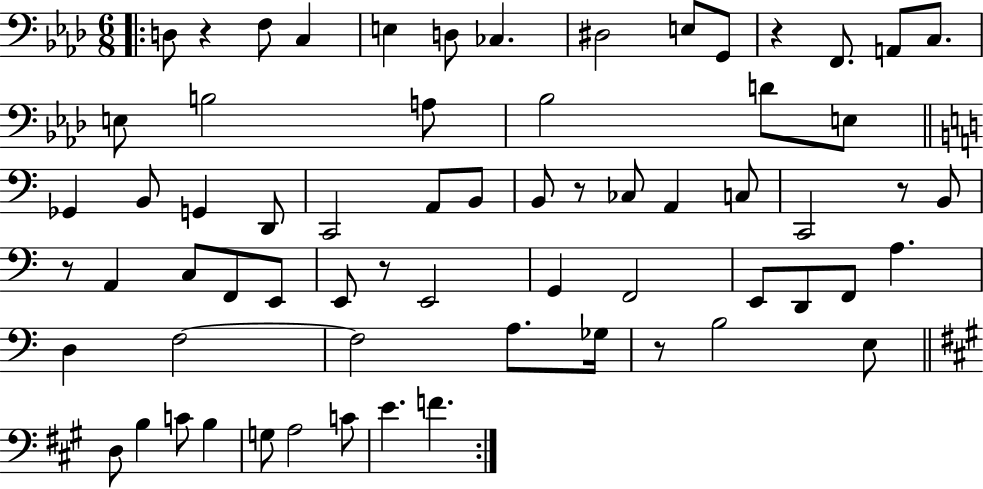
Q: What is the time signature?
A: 6/8